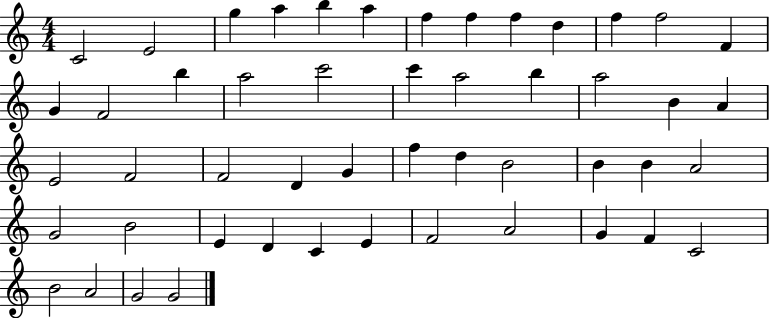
C4/h E4/h G5/q A5/q B5/q A5/q F5/q F5/q F5/q D5/q F5/q F5/h F4/q G4/q F4/h B5/q A5/h C6/h C6/q A5/h B5/q A5/h B4/q A4/q E4/h F4/h F4/h D4/q G4/q F5/q D5/q B4/h B4/q B4/q A4/h G4/h B4/h E4/q D4/q C4/q E4/q F4/h A4/h G4/q F4/q C4/h B4/h A4/h G4/h G4/h